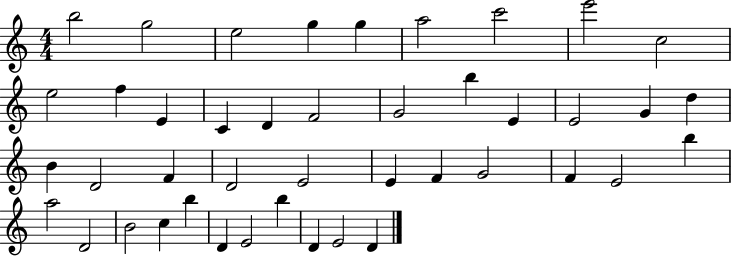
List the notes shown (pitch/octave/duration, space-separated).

B5/h G5/h E5/h G5/q G5/q A5/h C6/h E6/h C5/h E5/h F5/q E4/q C4/q D4/q F4/h G4/h B5/q E4/q E4/h G4/q D5/q B4/q D4/h F4/q D4/h E4/h E4/q F4/q G4/h F4/q E4/h B5/q A5/h D4/h B4/h C5/q B5/q D4/q E4/h B5/q D4/q E4/h D4/q